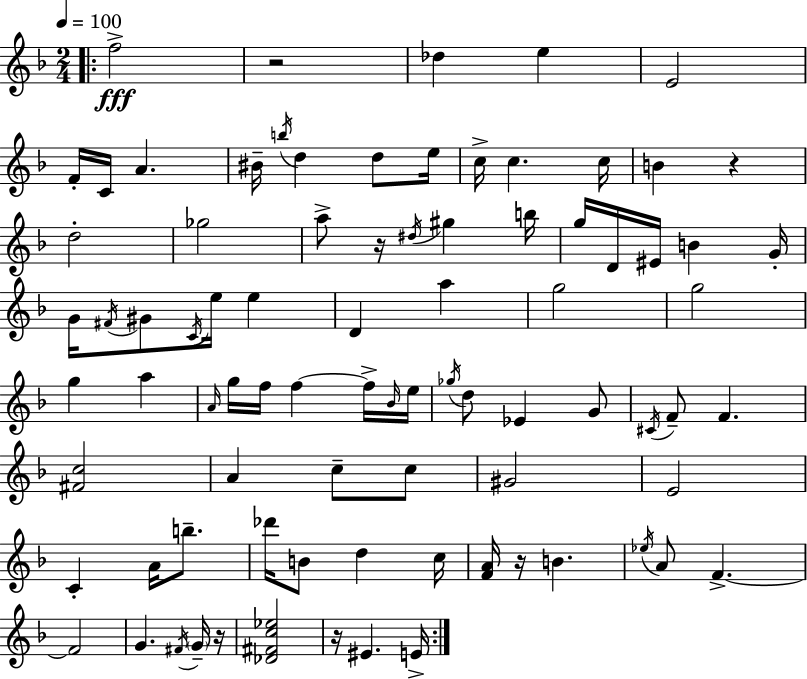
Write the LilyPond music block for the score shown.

{
  \clef treble
  \numericTimeSignature
  \time 2/4
  \key d \minor
  \tempo 4 = 100
  \repeat volta 2 { \bar ".|:" f''2->\fff | r2 | des''4 e''4 | e'2 | \break f'16-. c'16 a'4. | bis'16-- \acciaccatura { b''16 } d''4 d''8 e''16 | c''16-> c''4. c''16 | b'4 r4 | \break d''2-. | ges''2 | a''8-> r16 \acciaccatura { dis''16 } gis''4 b''16 | g''16 d'16 eis'16 b'4 g'16-. | \break g'16 \acciaccatura { fis'16 } gis'8 \acciaccatura { c'16 } e''16 e''4 | d'4 a''4 | g''2 | g''2 | \break g''4 a''4 | \grace { a'16 } g''16 f''16 f''4~ f''16-> \grace { bes'16 } e''16 | \acciaccatura { ges''16 } d''8 ees'4 g'8 | \acciaccatura { cis'16 } f'8-- f'4. | \break <fis' c''>2 | a'4 c''8-- c''8 | gis'2 | e'2 | \break c'4-. a'16 b''8.-- | des'''16 b'8 d''4 c''16 | <f' a'>16 r16 b'4. | \acciaccatura { ees''16 } a'8 f'4.->~ | \break f'2 | g'4. \acciaccatura { fis'16 } \parenthesize g'16-- r16 | <des' fis' c'' ees''>2 | r16 eis'4. e'16-> | \break }
}